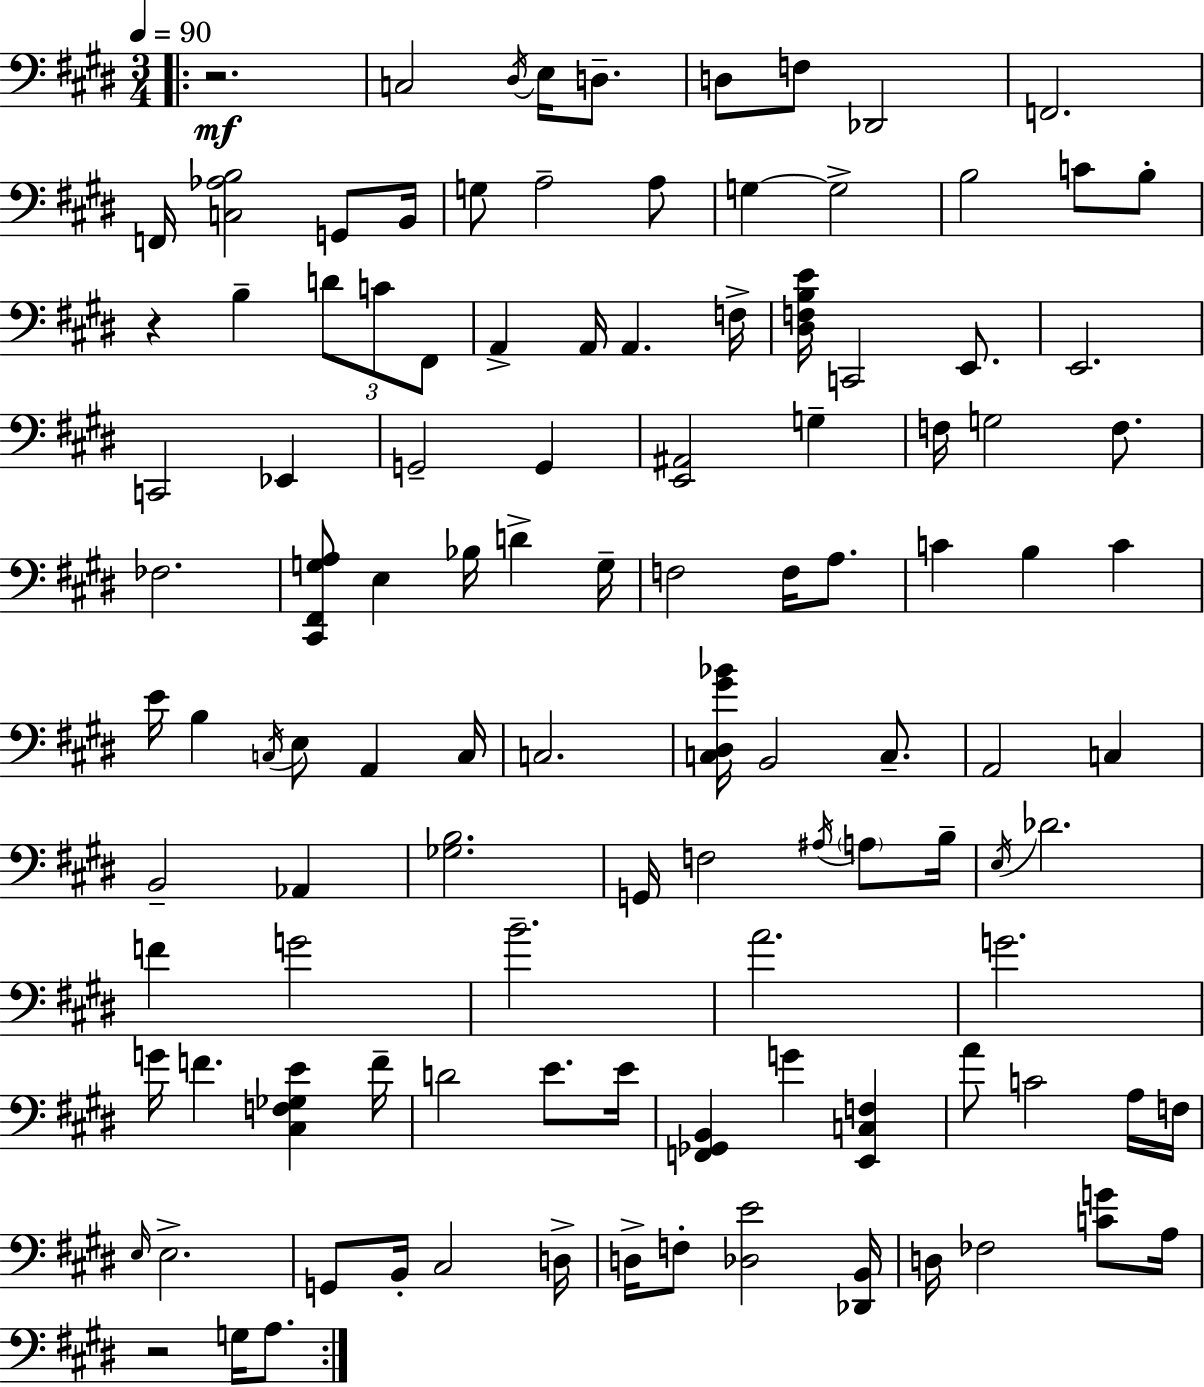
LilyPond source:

{
  \clef bass
  \numericTimeSignature
  \time 3/4
  \key e \major
  \tempo 4 = 90
  \repeat volta 2 { \bar ".|:" r2.\mf | c2 \acciaccatura { dis16 } e16 d8.-- | d8 f8 des,2 | f,2. | \break f,16 <c aes b>2 g,8 b,16 | g8 a2-- a8 | g4~ g2-> | b2 c'8 b8-. | \break r4 b4-- \tuplet 3/2 { d'8 c'8 fis,8 } | a,4-> a,16 a,4. f16-> | <dis f b e'>16 c,2 e,8. | e,2. | \break c,2 ees,4 | g,2-- g,4 | <e, ais,>2 g4-- | f16 g2 f8. | \break fes2. | <cis, fis, g a>8 e4 bes16 d'4-> g16-- | f2 f16 a8. | c'4 b4 c'4 | \break e'16 b4 \acciaccatura { c16 } e8 a,4 c16 | c2. | <c dis gis' bes'>16 b,2 c8.-- | a,2 c4 | \break b,2-- aes,4 | <ges b>2. | g,16 f2 \acciaccatura { ais16 } \parenthesize a8 b16-- | \acciaccatura { e16 } des'2. | \break f'4 g'2 | b'2.-- | a'2. | g'2. | \break g'16 f'4. <cis f ges e'>4 f'16-- | d'2 e'8. e'16 | <f, ges, b,>4 g'4 <e, c f>4 | a'8 c'2 a16 f16 | \break \grace { e16 } e2.-> | g,8 b,16-. cis2 d16-> | d16-> f8-. <des e'>2 <des, b,>16 | d16 fes2 <c' g'>8 a16 | \break r2 g16 a8. | }
}